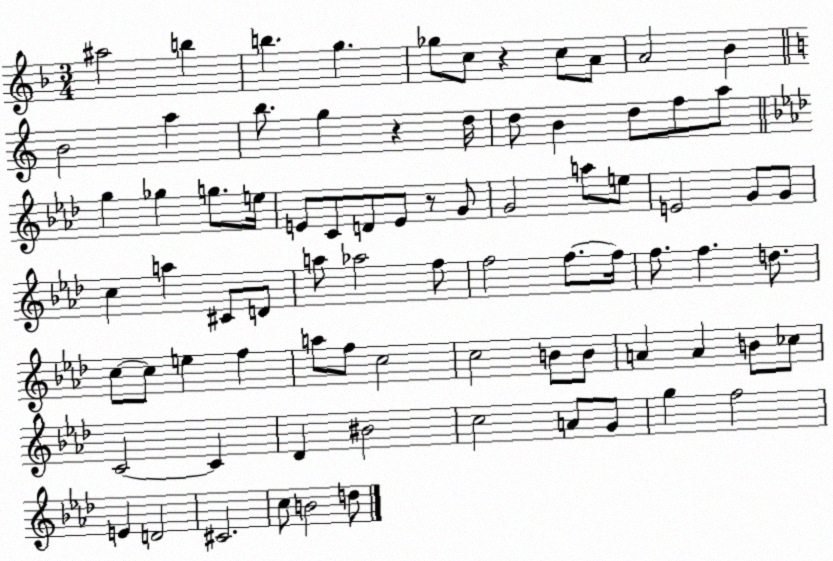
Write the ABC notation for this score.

X:1
T:
M:3/4
L:1/8
K:F
^a4 =b2 | =b3 g3 | _g c z2 c A | A4 B2 ||
K:Am
B4 a2 | b3/2 g2 z2 d/2 | d B2 d f a ||
K:Fm
g2 _g2 =g3/2 =e/2 | =E C =D =E z G | G4 =a =e | =E4 G G |
c2 =a2 ^C =D | =a _a4 f | f4 f3/2- f/2 | f3/2 f3 =d3/2 |
c- c =e2 f2 | =a f c4 | c4 =B =B | =A2 =A2 =B _c |
C4- C2 | D2 ^B4 | c4 =A G | g2 f4 |
=E2 =D4 | ^C6 | c =B4 =d |]